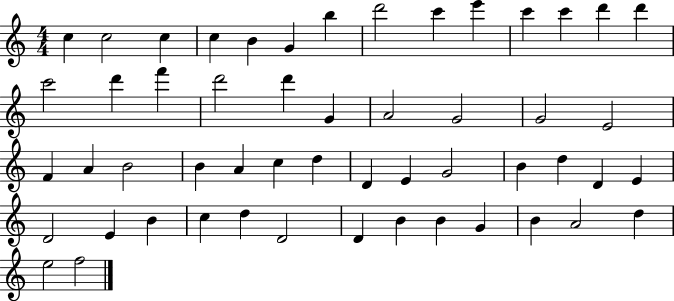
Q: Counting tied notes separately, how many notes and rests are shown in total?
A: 53